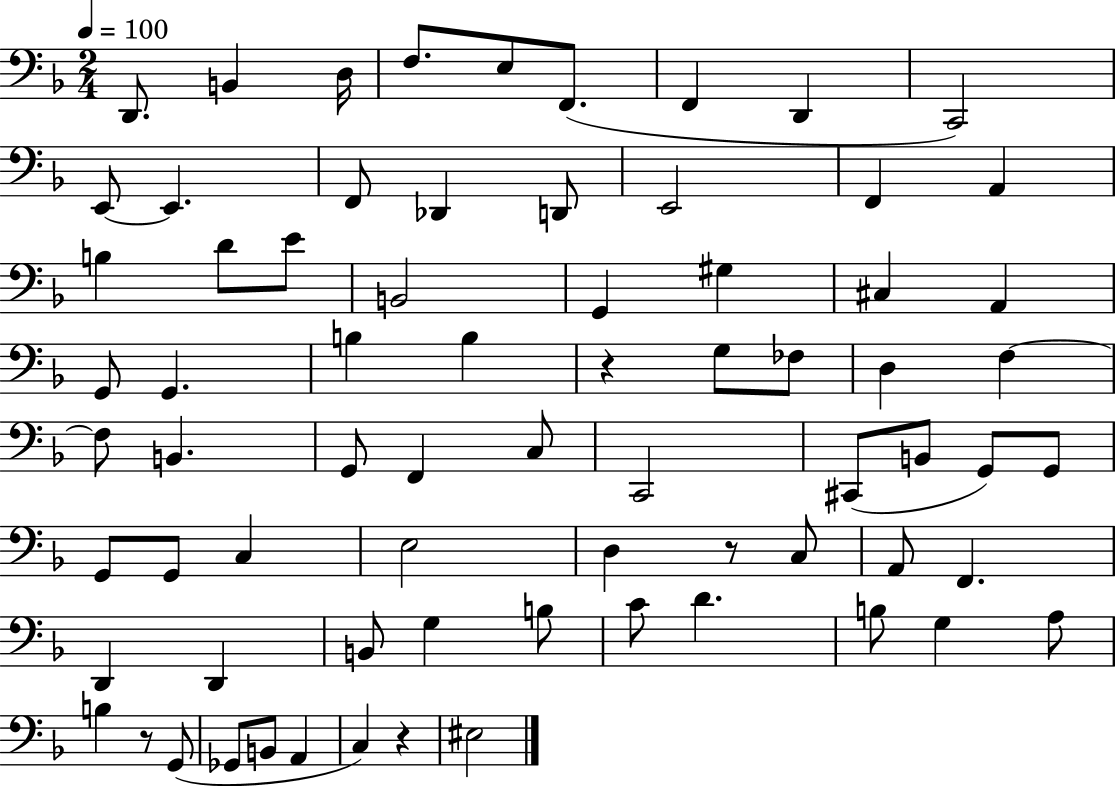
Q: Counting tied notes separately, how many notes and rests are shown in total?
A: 72